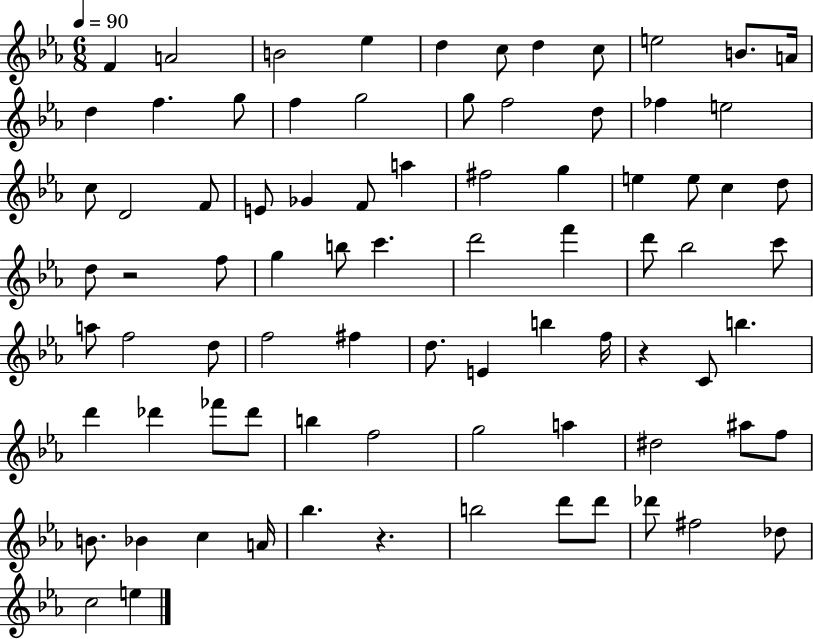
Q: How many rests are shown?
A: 3